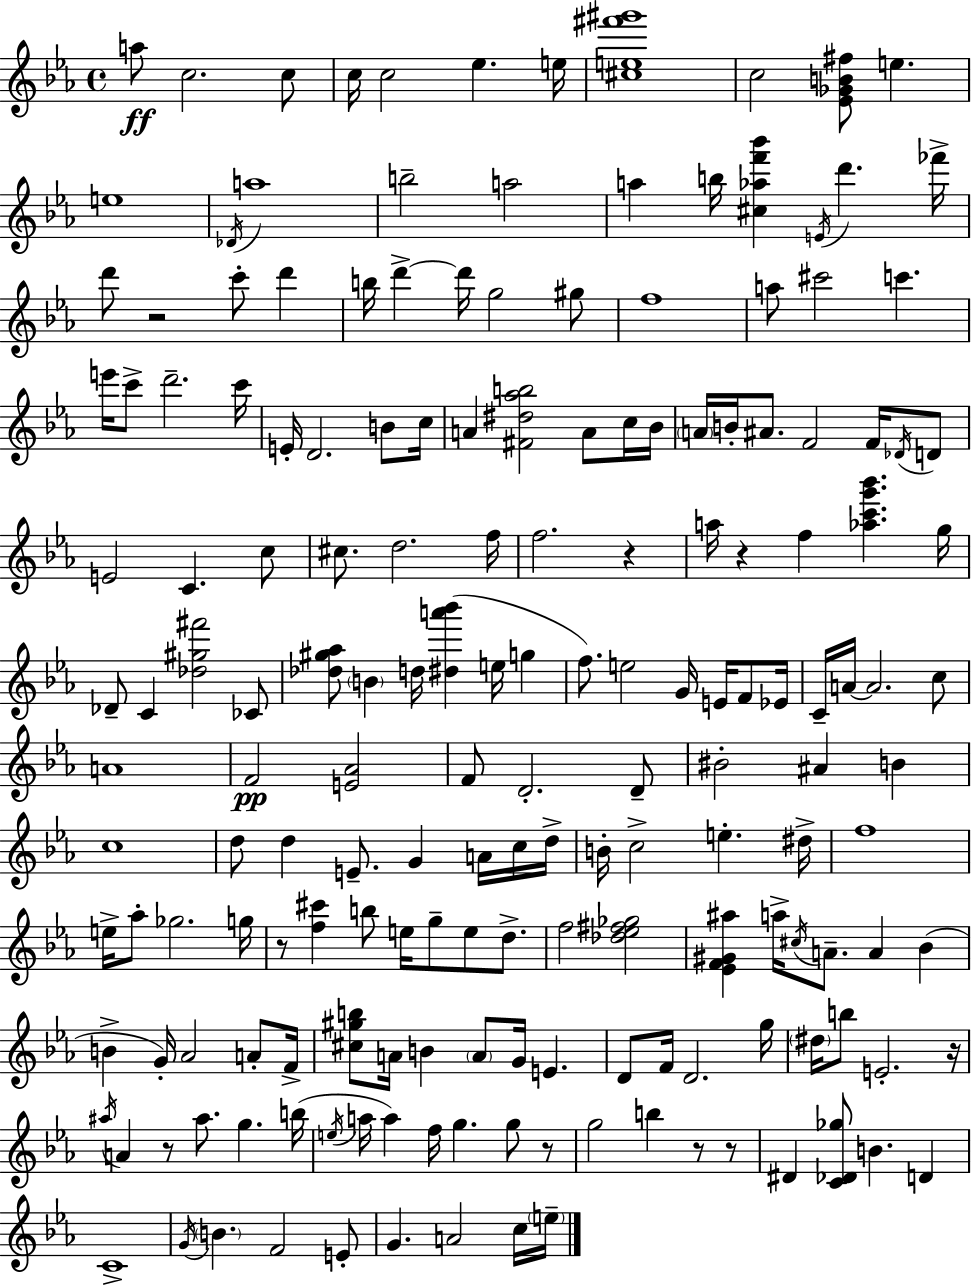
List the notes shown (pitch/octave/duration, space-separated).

A5/e C5/h. C5/e C5/s C5/h Eb5/q. E5/s [C#5,E5,F#6,G#6]/w C5/h [Eb4,Gb4,B4,F#5]/e E5/q. E5/w {Db4/s} A5/w B5/h A5/h A5/q B5/s [C#5,Ab5,F6,Bb6]/q {E4/s} D6/q. Fb6/s D6/e R/h C6/e D6/q B5/s D6/q D6/s G5/h G#5/e F5/w A5/e C#6/h C6/q. E6/s C6/e D6/h. C6/s E4/s D4/h. B4/e C5/s A4/q [F#4,D#5,Ab5,B5]/h A4/e C5/s Bb4/s A4/s B4/s A#4/e. F4/h F4/s {Db4/s} D4/e E4/h C4/q. C5/e C#5/e. D5/h. F5/s F5/h. R/q A5/s R/q F5/q [Ab5,C6,G6,Bb6]/q. G5/s Db4/e C4/q [Db5,G#5,F#6]/h Cb4/e [Db5,G#5,Ab5]/e B4/q D5/s [D#5,A6,Bb6]/q E5/s G5/q F5/e. E5/h G4/s E4/s F4/e Eb4/s C4/s A4/s A4/h. C5/e A4/w F4/h [E4,Ab4]/h F4/e D4/h. D4/e B#4/h A#4/q B4/q C5/w D5/e D5/q E4/e. G4/q A4/s C5/s D5/s B4/s C5/h E5/q. D#5/s F5/w E5/s Ab5/e Gb5/h. G5/s R/e [F5,C#6]/q B5/e E5/s G5/e E5/e D5/e. F5/h [Db5,Eb5,F#5,Gb5]/h [Eb4,F4,G#4,A#5]/q A5/s {C#5/s} A4/e. A4/q Bb4/q B4/q G4/s Ab4/h A4/e F4/s [C#5,G#5,B5]/e A4/s B4/q A4/e G4/s E4/q. D4/e F4/s D4/h. G5/s D#5/s B5/e E4/h. R/s {A#5/s} A4/q R/e A#5/e. G5/q. B5/s {E5/s} A5/s A5/q F5/s G5/q. G5/e R/e G5/h B5/q R/e R/e D#4/q [C4,Db4,Gb5]/e B4/q. D4/q C4/w {G4/s} B4/q. F4/h E4/e G4/q. A4/h C5/s E5/s